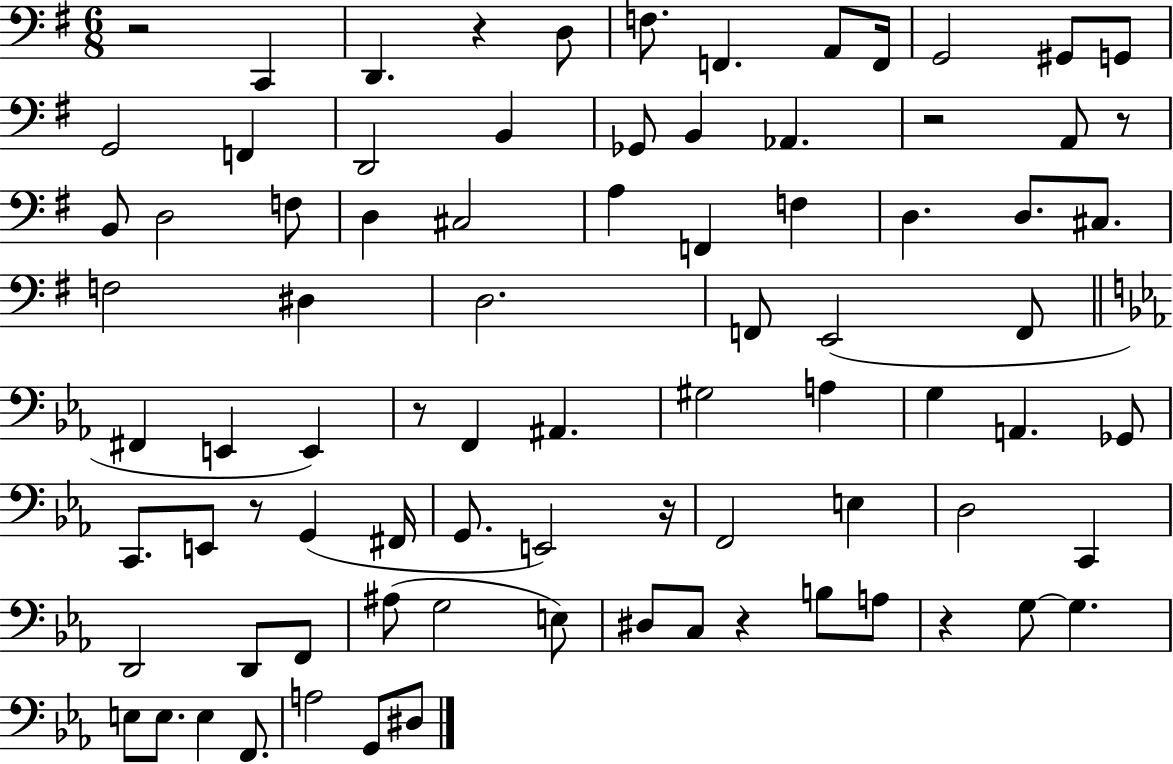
{
  \clef bass
  \numericTimeSignature
  \time 6/8
  \key g \major
  r2 c,4 | d,4. r4 d8 | f8. f,4. a,8 f,16 | g,2 gis,8 g,8 | \break g,2 f,4 | d,2 b,4 | ges,8 b,4 aes,4. | r2 a,8 r8 | \break b,8 d2 f8 | d4 cis2 | a4 f,4 f4 | d4. d8. cis8. | \break f2 dis4 | d2. | f,8 e,2( f,8 | \bar "||" \break \key c \minor fis,4 e,4 e,4) | r8 f,4 ais,4. | gis2 a4 | g4 a,4. ges,8 | \break c,8. e,8 r8 g,4( fis,16 | g,8. e,2) r16 | f,2 e4 | d2 c,4 | \break d,2 d,8 f,8 | ais8( g2 e8) | dis8 c8 r4 b8 a8 | r4 g8~ g4. | \break e8 e8. e4 f,8. | a2 g,8 dis8 | \bar "|."
}